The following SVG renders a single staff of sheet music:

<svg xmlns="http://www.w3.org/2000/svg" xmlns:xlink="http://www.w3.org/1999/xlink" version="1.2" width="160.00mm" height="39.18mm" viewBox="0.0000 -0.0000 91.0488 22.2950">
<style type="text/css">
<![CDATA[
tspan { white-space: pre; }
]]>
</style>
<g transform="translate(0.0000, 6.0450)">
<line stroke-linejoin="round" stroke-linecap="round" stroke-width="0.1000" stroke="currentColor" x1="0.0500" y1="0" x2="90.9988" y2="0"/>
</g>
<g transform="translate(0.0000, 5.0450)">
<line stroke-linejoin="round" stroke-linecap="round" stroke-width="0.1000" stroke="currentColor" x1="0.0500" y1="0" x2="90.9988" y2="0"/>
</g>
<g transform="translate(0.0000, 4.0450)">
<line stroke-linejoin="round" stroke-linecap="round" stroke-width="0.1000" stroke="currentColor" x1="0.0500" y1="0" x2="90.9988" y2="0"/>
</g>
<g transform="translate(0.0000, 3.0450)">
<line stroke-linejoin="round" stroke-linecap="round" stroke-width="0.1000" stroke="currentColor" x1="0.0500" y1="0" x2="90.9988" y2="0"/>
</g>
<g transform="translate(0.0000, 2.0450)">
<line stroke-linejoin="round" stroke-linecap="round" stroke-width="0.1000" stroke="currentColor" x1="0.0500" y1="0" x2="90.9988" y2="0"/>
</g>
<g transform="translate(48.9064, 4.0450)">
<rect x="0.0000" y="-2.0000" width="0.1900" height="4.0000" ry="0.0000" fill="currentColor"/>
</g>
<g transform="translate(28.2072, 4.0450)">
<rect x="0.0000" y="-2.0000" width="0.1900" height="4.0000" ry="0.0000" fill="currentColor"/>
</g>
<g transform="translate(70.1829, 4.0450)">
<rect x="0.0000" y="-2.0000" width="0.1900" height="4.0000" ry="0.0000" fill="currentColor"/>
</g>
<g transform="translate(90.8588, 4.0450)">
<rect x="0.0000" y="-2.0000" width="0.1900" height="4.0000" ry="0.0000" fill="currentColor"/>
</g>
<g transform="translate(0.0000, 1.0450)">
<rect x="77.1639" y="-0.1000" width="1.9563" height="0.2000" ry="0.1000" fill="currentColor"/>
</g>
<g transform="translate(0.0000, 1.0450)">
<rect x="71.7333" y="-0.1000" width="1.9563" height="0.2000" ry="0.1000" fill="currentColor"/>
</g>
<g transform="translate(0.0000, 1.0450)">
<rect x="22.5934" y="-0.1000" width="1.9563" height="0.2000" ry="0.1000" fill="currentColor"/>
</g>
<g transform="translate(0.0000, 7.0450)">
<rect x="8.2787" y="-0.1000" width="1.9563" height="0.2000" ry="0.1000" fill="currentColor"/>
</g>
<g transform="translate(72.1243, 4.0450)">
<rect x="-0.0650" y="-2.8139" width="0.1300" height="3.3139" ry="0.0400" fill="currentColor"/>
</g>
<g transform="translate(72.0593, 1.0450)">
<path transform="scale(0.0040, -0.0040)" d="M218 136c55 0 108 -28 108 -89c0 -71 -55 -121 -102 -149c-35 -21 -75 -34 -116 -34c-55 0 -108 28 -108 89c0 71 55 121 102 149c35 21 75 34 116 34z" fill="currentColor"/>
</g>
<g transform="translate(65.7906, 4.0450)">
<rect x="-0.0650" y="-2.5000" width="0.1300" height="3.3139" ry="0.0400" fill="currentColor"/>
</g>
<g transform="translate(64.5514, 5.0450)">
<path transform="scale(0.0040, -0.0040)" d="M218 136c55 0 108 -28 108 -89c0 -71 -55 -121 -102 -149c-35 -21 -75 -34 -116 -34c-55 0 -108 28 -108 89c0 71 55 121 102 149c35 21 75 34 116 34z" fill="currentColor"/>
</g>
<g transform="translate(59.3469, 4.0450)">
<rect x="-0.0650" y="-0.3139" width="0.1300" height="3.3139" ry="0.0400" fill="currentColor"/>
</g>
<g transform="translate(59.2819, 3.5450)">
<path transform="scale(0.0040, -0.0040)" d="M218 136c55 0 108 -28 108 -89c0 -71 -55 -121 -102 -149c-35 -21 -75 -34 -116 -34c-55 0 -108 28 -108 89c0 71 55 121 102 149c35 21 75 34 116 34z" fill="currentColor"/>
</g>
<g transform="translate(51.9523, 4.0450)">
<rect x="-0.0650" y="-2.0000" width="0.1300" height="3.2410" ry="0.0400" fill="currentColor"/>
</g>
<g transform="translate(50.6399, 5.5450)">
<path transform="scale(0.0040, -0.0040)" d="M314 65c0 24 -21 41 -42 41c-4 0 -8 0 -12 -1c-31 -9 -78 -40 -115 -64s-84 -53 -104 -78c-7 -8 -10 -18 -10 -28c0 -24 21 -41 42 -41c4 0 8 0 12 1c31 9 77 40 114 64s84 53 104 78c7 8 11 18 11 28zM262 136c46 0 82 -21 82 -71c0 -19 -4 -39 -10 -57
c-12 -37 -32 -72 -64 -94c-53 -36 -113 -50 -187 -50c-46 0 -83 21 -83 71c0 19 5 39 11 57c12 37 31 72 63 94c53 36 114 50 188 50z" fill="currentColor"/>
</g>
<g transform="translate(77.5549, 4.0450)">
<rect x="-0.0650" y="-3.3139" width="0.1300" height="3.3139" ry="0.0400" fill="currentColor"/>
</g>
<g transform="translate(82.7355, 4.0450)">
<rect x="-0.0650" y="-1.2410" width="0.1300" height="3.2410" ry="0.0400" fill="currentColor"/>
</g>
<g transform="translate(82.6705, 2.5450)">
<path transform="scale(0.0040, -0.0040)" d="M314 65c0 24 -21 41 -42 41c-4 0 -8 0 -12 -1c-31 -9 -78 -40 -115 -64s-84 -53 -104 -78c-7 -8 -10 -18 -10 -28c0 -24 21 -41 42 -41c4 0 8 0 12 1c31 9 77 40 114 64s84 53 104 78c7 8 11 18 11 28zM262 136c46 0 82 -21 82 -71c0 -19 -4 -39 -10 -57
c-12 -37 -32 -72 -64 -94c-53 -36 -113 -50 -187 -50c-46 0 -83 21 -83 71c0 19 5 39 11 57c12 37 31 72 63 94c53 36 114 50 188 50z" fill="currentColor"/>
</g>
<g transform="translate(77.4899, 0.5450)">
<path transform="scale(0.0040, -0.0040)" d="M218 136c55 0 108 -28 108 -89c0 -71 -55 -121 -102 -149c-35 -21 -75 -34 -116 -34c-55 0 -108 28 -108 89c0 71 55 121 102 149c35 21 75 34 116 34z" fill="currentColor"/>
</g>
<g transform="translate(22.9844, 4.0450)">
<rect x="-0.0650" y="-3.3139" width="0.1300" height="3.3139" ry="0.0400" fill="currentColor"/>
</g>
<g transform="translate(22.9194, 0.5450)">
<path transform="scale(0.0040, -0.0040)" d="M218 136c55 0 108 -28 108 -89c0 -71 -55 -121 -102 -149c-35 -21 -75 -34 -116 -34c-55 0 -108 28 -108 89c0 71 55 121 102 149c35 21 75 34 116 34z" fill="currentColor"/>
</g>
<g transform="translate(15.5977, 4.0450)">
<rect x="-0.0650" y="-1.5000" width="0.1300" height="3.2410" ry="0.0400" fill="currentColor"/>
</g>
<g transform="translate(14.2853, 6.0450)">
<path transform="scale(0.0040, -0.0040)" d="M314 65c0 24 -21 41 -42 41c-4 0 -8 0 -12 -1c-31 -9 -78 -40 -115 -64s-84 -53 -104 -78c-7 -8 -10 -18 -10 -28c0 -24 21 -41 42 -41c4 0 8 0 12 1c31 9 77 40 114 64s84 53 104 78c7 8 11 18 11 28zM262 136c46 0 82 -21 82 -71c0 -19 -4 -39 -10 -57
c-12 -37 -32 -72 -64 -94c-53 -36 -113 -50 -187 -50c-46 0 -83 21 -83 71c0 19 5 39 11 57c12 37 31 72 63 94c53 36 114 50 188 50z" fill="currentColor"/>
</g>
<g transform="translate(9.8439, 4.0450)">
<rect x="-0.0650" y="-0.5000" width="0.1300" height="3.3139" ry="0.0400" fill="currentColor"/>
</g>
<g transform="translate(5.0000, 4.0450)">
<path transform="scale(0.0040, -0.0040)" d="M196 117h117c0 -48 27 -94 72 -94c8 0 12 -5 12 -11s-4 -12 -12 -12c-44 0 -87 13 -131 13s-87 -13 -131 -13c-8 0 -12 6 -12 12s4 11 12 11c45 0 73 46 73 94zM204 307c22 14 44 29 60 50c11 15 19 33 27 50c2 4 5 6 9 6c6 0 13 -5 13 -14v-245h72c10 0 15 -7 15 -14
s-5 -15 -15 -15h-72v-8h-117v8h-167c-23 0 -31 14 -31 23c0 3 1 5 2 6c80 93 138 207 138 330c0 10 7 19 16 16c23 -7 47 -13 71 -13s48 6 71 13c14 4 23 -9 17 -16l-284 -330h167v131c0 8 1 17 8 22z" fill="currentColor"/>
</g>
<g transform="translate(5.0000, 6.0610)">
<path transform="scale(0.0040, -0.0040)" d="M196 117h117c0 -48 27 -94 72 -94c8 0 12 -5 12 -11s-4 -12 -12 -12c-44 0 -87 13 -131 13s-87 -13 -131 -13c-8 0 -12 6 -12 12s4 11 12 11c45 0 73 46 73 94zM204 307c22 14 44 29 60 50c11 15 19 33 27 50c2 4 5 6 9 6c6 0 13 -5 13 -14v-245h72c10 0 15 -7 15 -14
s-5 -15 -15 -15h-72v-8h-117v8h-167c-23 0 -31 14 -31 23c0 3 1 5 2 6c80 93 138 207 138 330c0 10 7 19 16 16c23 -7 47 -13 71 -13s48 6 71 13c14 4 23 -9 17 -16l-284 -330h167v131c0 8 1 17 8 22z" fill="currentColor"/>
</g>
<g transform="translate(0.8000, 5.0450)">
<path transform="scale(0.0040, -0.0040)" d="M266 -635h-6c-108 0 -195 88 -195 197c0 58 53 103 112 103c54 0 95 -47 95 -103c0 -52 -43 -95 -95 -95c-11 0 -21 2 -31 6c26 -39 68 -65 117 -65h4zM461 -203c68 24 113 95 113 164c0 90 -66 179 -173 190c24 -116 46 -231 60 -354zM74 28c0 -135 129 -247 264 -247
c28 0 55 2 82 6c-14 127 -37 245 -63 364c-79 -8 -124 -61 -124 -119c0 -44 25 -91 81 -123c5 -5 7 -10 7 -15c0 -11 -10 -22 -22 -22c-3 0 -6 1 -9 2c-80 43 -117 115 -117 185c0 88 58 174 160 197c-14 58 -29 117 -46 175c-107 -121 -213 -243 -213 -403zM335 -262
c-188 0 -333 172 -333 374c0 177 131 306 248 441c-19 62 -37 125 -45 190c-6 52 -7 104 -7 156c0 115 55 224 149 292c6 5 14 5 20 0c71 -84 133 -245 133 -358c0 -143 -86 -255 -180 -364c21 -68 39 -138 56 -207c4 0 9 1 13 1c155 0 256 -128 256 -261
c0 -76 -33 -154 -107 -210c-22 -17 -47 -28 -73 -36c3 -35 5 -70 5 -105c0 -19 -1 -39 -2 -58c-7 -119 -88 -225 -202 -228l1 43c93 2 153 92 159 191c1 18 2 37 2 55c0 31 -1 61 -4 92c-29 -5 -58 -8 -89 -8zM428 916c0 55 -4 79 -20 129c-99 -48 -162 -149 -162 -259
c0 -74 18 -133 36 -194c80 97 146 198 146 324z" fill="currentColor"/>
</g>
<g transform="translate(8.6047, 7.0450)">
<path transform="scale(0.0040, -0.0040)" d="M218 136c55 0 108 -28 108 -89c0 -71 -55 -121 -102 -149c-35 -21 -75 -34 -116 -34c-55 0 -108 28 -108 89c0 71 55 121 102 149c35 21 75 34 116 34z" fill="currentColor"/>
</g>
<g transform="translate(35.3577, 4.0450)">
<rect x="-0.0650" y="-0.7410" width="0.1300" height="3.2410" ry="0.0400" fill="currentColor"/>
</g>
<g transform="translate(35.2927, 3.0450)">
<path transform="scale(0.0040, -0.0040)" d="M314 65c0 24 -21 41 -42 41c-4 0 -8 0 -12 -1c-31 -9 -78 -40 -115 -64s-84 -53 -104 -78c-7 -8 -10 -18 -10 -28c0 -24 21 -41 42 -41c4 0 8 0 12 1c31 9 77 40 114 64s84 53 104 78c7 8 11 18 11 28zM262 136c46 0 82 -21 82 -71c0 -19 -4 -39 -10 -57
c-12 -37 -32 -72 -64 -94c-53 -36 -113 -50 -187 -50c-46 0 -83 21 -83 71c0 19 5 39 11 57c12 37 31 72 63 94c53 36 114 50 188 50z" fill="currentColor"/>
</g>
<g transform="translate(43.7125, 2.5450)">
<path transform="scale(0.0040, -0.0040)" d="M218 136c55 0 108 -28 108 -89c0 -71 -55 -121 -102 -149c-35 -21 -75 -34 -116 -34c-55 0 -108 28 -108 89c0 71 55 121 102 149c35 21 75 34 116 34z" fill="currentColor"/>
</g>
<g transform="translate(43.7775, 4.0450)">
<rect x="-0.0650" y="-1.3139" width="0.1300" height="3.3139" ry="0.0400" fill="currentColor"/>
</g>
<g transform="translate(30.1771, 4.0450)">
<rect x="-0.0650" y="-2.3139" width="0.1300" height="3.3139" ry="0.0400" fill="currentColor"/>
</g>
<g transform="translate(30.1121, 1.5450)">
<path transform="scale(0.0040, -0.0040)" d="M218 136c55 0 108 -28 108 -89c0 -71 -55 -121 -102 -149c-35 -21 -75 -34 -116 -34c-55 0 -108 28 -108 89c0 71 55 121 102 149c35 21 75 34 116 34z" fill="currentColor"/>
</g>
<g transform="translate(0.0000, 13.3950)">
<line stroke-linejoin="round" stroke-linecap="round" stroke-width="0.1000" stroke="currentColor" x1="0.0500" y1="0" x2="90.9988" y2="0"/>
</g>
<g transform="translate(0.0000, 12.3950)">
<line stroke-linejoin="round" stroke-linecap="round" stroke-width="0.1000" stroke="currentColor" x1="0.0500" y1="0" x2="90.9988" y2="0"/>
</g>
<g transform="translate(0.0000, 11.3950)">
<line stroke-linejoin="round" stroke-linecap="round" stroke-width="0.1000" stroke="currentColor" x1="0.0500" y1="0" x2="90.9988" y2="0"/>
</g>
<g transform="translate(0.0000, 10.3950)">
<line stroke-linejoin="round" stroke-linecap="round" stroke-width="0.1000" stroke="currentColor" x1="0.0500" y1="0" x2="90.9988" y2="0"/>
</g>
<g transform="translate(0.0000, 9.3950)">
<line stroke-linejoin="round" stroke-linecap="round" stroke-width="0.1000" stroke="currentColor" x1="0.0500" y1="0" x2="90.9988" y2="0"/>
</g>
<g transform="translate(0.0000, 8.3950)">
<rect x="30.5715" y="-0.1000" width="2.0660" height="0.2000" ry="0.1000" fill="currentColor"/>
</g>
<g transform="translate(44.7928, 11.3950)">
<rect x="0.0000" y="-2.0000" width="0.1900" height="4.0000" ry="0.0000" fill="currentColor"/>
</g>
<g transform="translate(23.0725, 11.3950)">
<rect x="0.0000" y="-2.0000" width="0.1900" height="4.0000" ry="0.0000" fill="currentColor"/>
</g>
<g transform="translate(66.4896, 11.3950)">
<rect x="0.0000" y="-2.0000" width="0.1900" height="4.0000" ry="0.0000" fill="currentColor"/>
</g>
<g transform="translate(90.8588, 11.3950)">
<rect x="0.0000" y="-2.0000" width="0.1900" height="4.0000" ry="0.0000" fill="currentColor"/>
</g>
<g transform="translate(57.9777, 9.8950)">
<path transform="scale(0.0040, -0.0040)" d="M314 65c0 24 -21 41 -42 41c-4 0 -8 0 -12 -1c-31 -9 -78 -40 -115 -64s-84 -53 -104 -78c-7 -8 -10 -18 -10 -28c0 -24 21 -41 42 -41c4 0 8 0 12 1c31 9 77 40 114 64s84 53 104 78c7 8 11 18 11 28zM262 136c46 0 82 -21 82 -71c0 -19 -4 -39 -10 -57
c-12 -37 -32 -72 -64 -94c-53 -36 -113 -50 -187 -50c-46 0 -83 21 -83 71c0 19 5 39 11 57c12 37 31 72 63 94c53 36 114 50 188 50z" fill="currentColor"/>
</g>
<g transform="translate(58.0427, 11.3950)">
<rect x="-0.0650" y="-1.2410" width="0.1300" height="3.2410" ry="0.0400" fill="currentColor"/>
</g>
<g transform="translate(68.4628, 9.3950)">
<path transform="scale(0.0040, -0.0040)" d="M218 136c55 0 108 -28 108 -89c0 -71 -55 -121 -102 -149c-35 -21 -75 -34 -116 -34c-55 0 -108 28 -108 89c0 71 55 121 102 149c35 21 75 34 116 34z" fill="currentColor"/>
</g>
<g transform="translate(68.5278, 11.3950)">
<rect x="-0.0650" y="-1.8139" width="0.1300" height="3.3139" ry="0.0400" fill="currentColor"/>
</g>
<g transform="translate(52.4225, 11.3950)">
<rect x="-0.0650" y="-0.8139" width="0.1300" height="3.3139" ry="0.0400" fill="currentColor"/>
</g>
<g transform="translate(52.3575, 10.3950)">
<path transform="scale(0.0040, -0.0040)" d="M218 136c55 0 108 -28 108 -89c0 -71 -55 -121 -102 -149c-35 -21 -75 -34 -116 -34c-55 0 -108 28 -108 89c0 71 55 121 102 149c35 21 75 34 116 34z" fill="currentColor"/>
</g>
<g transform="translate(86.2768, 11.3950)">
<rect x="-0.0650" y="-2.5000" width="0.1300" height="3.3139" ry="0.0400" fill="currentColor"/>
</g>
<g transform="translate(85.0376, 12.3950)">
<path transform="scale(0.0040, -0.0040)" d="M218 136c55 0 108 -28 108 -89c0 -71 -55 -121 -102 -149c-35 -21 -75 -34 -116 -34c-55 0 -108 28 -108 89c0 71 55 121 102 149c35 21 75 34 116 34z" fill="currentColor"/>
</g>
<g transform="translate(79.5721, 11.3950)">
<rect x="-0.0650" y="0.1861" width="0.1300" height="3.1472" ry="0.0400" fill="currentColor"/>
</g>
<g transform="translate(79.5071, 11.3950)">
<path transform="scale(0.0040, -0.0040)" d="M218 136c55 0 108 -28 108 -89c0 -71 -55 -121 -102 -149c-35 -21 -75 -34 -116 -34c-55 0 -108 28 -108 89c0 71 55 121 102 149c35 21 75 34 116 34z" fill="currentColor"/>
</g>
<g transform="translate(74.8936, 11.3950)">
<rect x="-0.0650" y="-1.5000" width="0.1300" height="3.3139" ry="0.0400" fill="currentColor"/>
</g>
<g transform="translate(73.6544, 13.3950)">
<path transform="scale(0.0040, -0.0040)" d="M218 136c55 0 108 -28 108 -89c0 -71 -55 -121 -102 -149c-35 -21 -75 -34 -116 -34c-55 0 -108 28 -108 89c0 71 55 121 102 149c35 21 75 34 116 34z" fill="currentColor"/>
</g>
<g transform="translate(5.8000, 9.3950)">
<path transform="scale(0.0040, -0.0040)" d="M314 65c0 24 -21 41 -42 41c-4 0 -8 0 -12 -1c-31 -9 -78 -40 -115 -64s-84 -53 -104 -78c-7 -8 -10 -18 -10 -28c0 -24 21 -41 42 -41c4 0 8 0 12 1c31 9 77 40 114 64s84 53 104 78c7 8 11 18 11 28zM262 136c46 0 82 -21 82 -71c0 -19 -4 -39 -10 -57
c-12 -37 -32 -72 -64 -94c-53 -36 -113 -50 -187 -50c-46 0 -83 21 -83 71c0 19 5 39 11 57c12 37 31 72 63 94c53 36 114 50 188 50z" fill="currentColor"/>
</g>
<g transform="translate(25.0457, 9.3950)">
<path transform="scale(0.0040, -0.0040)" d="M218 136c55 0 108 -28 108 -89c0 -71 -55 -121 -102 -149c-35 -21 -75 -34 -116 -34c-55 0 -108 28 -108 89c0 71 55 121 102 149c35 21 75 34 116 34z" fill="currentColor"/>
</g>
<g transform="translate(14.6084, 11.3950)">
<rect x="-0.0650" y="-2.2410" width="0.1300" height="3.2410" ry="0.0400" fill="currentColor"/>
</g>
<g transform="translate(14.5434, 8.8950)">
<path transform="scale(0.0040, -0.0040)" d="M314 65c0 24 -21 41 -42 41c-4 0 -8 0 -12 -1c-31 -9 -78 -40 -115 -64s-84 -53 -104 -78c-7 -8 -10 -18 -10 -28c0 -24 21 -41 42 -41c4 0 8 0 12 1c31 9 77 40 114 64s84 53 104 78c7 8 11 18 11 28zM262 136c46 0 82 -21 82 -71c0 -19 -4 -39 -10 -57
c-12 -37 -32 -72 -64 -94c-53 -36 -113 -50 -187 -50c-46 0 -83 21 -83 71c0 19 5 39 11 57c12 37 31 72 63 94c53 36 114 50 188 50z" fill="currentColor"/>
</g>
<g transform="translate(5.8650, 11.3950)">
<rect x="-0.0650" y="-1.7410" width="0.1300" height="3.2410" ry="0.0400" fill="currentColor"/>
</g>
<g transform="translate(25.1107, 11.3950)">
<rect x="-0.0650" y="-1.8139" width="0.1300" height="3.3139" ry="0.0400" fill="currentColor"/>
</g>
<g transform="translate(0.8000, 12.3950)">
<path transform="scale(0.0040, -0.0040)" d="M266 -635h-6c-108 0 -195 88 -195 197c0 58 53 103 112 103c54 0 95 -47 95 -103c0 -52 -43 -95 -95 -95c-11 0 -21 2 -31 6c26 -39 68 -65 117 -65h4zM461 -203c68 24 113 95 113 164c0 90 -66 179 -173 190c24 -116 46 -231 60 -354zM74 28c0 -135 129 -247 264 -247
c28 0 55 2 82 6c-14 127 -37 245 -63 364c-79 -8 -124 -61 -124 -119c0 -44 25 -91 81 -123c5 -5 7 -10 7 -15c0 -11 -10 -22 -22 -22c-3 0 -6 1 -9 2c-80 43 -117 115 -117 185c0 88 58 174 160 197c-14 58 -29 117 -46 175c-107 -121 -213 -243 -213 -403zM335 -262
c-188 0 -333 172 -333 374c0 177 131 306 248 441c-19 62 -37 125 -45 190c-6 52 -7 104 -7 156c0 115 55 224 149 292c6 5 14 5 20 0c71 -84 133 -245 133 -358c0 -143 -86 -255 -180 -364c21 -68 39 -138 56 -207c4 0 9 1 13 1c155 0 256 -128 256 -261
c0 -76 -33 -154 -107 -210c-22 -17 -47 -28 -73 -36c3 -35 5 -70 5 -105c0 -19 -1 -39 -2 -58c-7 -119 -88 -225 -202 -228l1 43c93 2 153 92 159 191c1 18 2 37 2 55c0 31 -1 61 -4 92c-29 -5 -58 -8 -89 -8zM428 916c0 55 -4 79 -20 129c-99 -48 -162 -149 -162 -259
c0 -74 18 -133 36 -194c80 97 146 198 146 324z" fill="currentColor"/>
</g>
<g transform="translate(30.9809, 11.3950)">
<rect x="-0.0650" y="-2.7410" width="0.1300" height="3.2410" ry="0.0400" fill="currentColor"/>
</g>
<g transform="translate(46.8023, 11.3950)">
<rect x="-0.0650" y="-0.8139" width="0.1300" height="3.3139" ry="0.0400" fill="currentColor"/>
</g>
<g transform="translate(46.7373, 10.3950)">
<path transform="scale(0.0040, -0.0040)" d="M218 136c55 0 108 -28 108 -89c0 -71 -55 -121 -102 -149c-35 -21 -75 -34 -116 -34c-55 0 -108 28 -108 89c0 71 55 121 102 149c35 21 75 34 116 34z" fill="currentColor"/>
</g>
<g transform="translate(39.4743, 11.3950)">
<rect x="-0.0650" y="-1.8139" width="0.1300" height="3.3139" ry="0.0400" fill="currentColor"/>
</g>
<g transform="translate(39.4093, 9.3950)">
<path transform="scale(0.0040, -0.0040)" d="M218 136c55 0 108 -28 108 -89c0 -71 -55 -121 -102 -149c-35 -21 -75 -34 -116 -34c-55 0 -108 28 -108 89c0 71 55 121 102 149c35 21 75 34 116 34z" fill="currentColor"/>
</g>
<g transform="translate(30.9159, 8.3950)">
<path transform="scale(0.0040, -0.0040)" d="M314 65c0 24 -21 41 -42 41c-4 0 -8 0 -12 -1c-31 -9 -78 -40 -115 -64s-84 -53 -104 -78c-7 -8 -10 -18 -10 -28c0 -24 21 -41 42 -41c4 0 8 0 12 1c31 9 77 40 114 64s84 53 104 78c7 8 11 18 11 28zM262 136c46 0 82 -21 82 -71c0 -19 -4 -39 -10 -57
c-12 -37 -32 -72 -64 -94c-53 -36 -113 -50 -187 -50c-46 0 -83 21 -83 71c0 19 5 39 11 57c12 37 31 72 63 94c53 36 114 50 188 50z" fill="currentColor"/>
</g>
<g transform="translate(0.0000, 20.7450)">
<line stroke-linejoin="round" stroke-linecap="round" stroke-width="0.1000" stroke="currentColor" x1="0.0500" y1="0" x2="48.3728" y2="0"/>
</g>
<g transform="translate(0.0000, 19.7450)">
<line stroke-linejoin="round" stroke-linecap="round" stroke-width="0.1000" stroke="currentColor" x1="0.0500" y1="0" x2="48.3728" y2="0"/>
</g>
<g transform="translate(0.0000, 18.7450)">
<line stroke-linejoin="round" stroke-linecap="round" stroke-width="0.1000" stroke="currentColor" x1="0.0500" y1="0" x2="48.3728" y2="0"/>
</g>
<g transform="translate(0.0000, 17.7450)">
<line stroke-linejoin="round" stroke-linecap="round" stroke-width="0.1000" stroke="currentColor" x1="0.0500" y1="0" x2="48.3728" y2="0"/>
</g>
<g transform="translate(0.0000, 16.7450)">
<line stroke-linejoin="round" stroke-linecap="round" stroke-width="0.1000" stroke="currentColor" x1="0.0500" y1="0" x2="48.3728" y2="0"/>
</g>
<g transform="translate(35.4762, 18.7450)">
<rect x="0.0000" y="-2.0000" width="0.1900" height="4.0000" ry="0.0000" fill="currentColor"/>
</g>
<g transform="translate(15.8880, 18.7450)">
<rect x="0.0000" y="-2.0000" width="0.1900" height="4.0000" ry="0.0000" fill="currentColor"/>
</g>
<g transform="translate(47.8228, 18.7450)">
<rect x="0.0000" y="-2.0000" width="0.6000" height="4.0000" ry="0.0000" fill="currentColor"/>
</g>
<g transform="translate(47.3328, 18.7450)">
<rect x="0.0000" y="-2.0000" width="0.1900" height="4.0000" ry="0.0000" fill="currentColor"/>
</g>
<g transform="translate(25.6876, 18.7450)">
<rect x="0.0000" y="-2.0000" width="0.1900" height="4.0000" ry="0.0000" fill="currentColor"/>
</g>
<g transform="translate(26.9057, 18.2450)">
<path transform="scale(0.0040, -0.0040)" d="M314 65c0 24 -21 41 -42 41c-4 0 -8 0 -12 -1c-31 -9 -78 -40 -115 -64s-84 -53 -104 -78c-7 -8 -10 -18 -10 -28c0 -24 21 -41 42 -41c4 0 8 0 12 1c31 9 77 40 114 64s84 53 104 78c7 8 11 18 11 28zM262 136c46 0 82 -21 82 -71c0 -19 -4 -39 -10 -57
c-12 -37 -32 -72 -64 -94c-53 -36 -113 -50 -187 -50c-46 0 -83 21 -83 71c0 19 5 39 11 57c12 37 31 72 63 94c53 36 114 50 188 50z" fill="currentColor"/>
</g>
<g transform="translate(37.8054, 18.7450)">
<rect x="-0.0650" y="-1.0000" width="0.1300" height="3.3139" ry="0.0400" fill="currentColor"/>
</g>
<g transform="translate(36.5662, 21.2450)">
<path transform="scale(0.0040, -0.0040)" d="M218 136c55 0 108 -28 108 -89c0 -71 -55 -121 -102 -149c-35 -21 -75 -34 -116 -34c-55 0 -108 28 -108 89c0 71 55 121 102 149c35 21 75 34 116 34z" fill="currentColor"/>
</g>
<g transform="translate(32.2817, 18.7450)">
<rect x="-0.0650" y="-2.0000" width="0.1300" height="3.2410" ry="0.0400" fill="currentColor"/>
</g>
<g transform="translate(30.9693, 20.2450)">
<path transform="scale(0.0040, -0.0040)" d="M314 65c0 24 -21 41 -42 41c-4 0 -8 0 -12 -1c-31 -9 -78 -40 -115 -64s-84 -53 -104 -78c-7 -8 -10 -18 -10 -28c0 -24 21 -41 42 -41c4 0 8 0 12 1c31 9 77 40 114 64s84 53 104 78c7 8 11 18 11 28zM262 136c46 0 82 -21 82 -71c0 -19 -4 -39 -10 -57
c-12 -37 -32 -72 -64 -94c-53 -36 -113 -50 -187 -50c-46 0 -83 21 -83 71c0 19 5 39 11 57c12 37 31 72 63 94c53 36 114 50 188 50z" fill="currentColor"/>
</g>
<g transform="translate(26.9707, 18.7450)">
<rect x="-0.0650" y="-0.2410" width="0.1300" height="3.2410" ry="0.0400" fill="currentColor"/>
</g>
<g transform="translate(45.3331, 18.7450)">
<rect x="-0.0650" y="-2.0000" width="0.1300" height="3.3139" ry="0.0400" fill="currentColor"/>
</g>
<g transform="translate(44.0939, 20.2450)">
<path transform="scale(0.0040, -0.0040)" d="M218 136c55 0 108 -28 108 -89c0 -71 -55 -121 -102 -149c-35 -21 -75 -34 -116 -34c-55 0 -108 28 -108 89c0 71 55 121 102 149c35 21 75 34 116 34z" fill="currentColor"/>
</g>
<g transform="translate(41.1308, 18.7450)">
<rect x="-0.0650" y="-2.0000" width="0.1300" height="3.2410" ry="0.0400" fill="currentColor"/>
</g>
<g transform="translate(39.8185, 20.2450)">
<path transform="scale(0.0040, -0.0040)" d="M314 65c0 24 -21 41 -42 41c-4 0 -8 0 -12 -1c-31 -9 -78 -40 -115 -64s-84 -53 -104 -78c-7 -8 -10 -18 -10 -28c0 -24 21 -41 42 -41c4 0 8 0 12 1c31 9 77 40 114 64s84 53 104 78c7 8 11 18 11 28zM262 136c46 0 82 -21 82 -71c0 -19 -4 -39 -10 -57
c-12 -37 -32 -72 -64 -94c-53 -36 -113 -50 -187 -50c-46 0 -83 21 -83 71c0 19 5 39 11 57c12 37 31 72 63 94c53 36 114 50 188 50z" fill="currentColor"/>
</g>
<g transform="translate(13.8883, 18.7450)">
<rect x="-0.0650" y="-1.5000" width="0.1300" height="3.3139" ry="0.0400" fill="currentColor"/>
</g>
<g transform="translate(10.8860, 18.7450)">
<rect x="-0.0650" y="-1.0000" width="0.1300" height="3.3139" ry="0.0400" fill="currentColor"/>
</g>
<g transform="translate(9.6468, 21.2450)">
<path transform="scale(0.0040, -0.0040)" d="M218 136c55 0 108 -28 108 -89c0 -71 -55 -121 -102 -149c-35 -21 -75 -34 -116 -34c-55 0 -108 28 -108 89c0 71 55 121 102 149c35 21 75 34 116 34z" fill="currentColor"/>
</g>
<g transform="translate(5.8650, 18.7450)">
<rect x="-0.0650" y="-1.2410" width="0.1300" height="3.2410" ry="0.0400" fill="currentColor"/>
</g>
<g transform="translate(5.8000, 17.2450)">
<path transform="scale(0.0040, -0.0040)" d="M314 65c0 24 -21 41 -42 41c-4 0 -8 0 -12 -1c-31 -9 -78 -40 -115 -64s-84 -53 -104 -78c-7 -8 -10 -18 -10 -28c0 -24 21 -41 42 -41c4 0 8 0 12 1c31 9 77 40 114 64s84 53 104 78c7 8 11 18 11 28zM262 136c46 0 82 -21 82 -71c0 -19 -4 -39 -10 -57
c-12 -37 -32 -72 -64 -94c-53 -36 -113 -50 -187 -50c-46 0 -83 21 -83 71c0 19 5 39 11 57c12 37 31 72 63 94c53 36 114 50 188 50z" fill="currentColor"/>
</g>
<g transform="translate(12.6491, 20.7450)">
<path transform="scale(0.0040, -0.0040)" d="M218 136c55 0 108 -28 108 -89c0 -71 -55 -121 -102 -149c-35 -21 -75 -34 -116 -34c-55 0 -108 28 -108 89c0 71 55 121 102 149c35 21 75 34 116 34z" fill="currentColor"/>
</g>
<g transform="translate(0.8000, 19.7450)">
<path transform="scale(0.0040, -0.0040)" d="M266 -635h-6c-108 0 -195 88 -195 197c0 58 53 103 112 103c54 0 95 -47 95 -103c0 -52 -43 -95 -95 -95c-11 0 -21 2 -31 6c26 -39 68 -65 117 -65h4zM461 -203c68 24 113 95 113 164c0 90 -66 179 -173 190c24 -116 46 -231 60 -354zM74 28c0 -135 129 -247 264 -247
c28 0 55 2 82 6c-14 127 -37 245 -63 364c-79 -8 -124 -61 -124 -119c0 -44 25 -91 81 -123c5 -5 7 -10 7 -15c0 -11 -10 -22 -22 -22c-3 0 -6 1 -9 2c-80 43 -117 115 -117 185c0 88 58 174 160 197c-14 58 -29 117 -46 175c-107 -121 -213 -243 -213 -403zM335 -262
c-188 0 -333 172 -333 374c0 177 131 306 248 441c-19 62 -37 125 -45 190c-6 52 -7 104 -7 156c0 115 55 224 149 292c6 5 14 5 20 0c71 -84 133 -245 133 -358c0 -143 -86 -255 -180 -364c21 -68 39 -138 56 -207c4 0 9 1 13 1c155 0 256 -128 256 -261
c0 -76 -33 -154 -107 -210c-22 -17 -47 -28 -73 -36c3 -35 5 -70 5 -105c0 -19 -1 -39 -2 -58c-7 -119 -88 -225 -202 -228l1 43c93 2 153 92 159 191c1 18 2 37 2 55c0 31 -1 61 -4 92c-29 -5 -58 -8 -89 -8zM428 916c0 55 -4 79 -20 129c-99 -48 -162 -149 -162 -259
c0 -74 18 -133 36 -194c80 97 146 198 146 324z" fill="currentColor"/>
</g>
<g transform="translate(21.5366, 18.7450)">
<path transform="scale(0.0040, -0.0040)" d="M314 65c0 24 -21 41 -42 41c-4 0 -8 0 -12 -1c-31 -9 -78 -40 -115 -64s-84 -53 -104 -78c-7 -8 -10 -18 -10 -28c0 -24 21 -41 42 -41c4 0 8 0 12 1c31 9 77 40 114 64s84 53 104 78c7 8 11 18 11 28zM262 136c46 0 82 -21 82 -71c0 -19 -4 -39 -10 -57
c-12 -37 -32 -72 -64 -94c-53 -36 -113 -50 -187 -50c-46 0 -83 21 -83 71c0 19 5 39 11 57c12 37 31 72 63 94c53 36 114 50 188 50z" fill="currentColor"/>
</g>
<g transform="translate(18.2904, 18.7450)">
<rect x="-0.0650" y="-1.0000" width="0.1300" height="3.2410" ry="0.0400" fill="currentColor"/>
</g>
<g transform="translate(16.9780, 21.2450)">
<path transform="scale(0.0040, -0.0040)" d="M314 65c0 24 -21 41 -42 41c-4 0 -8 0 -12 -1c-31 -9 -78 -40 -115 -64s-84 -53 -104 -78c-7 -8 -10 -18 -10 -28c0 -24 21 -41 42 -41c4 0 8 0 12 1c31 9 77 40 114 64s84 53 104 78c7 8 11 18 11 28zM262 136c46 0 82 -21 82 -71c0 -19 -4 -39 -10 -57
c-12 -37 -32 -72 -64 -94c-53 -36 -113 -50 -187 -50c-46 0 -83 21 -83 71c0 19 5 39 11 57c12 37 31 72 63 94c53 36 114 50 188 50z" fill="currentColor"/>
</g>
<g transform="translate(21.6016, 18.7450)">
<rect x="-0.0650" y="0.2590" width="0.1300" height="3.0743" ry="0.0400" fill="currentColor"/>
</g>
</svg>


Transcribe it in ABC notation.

X:1
T:
M:4/4
L:1/8
K:C
C2 E4 b2 | g2 d4 e2 | F4 c2 G2 | a2 b2 e4 |
f4 g4 | f2 a4 f2 | d2 d2 e4 | f2 E2 B2 G2 |
e4 D2 E2 | D4 B4 | c4 F4 | D2 F4 F2 |]